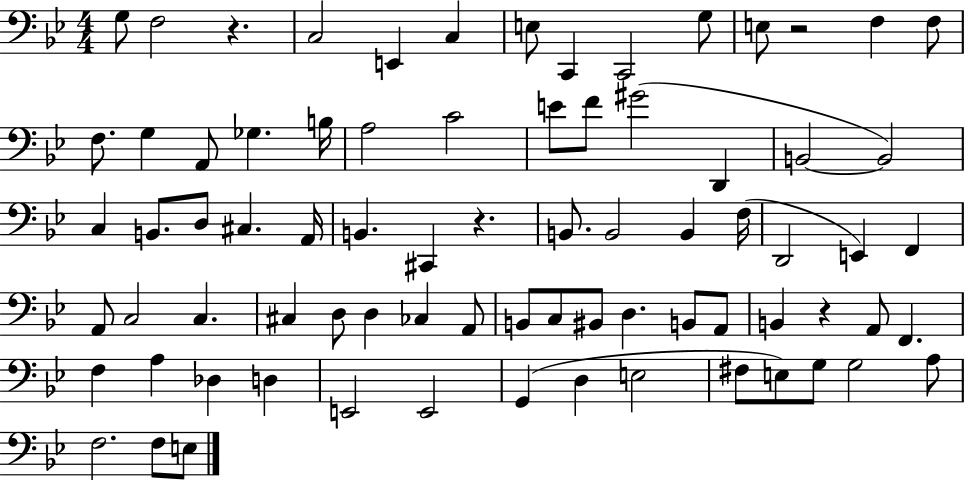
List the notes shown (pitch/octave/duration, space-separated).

G3/e F3/h R/q. C3/h E2/q C3/q E3/e C2/q C2/h G3/e E3/e R/h F3/q F3/e F3/e. G3/q A2/e Gb3/q. B3/s A3/h C4/h E4/e F4/e G#4/h D2/q B2/h B2/h C3/q B2/e. D3/e C#3/q. A2/s B2/q. C#2/q R/q. B2/e. B2/h B2/q F3/s D2/h E2/q F2/q A2/e C3/h C3/q. C#3/q D3/e D3/q Cb3/q A2/e B2/e C3/e B#2/e D3/q. B2/e A2/e B2/q R/q A2/e F2/q. F3/q A3/q Db3/q D3/q E2/h E2/h G2/q D3/q E3/h F#3/e E3/e G3/e G3/h A3/e F3/h. F3/e E3/e